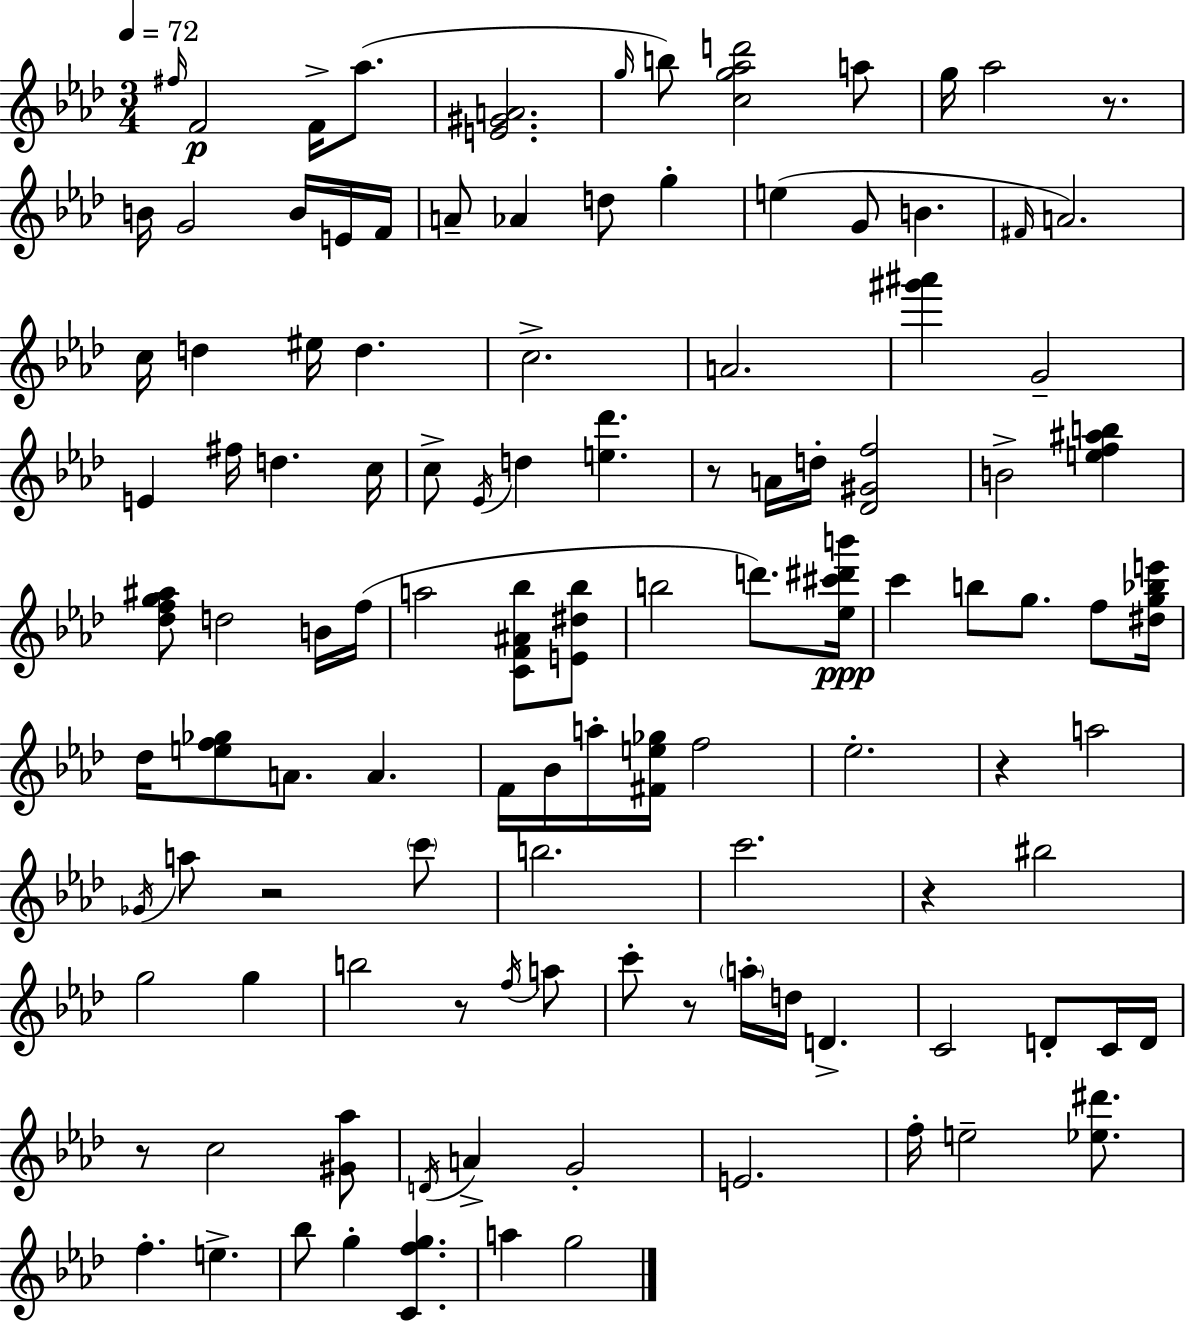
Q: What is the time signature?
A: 3/4